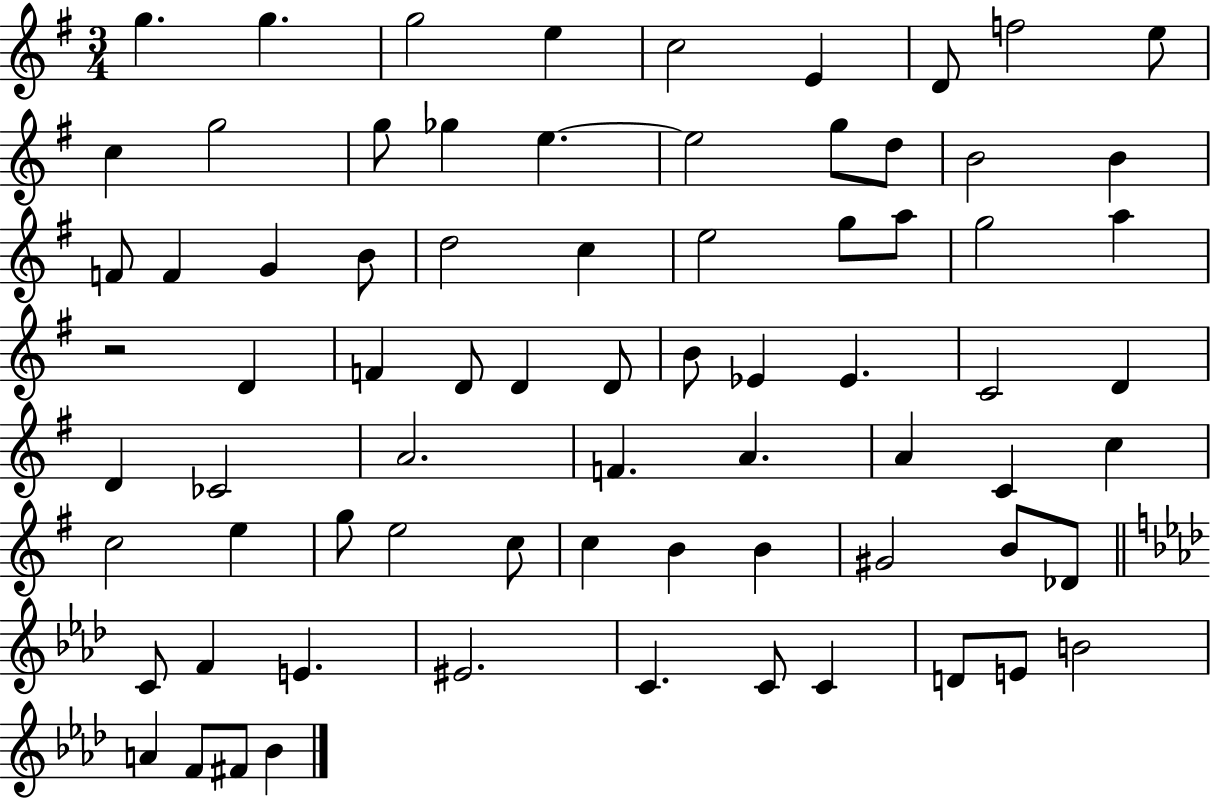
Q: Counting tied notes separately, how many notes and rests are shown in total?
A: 74